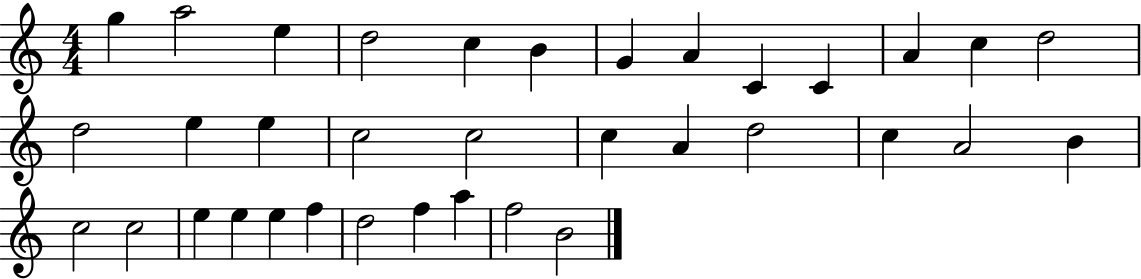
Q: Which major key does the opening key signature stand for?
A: C major